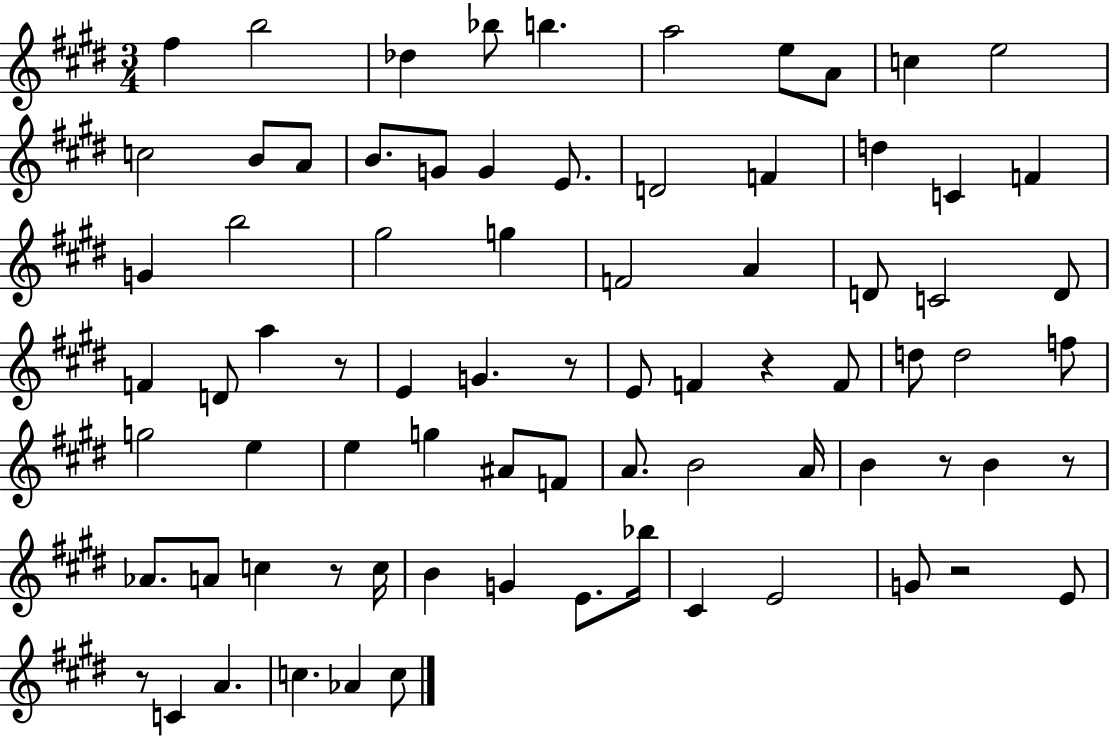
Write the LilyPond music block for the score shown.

{
  \clef treble
  \numericTimeSignature
  \time 3/4
  \key e \major
  fis''4 b''2 | des''4 bes''8 b''4. | a''2 e''8 a'8 | c''4 e''2 | \break c''2 b'8 a'8 | b'8. g'8 g'4 e'8. | d'2 f'4 | d''4 c'4 f'4 | \break g'4 b''2 | gis''2 g''4 | f'2 a'4 | d'8 c'2 d'8 | \break f'4 d'8 a''4 r8 | e'4 g'4. r8 | e'8 f'4 r4 f'8 | d''8 d''2 f''8 | \break g''2 e''4 | e''4 g''4 ais'8 f'8 | a'8. b'2 a'16 | b'4 r8 b'4 r8 | \break aes'8. a'8 c''4 r8 c''16 | b'4 g'4 e'8. bes''16 | cis'4 e'2 | g'8 r2 e'8 | \break r8 c'4 a'4. | c''4. aes'4 c''8 | \bar "|."
}